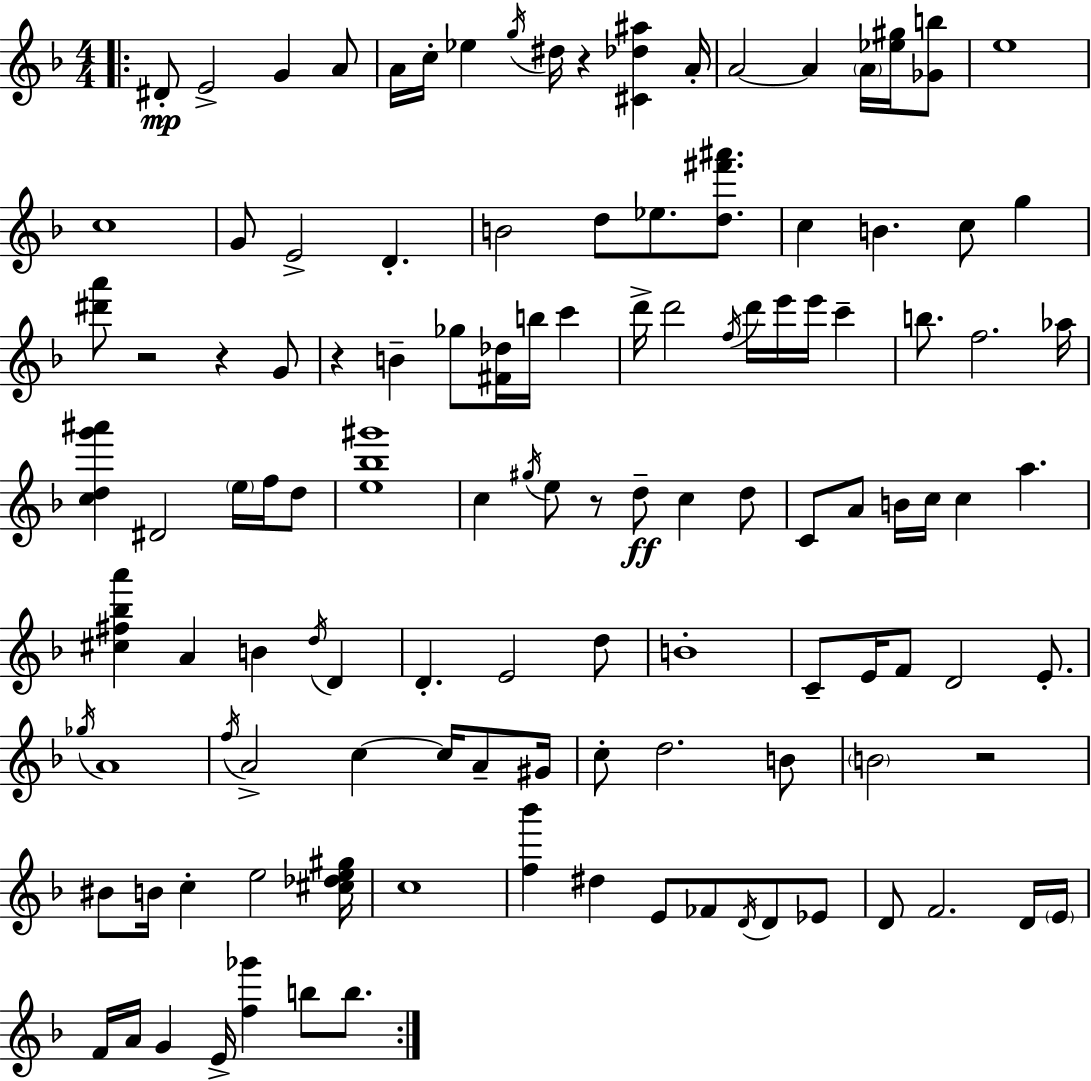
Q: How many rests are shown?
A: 6